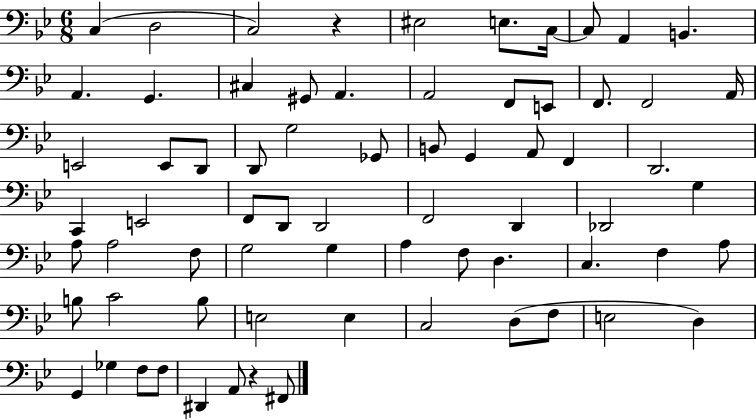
{
  \clef bass
  \numericTimeSignature
  \time 6/8
  \key bes \major
  c4( d2 | c2) r4 | eis2 e8. c16~ | c8 a,4 b,4. | \break a,4. g,4. | cis4 gis,8 a,4. | a,2 f,8 e,8 | f,8. f,2 a,16 | \break e,2 e,8 d,8 | d,8 g2 ges,8 | b,8 g,4 a,8 f,4 | d,2. | \break c,4 e,2 | f,8 d,8 d,2 | f,2 d,4 | des,2 g4 | \break a8 a2 f8 | g2 g4 | a4 f8 d4. | c4. f4 a8 | \break b8 c'2 b8 | e2 e4 | c2 d8( f8 | e2 d4) | \break g,4 ges4 f8 f8 | dis,4 a,8 r4 fis,8 | \bar "|."
}